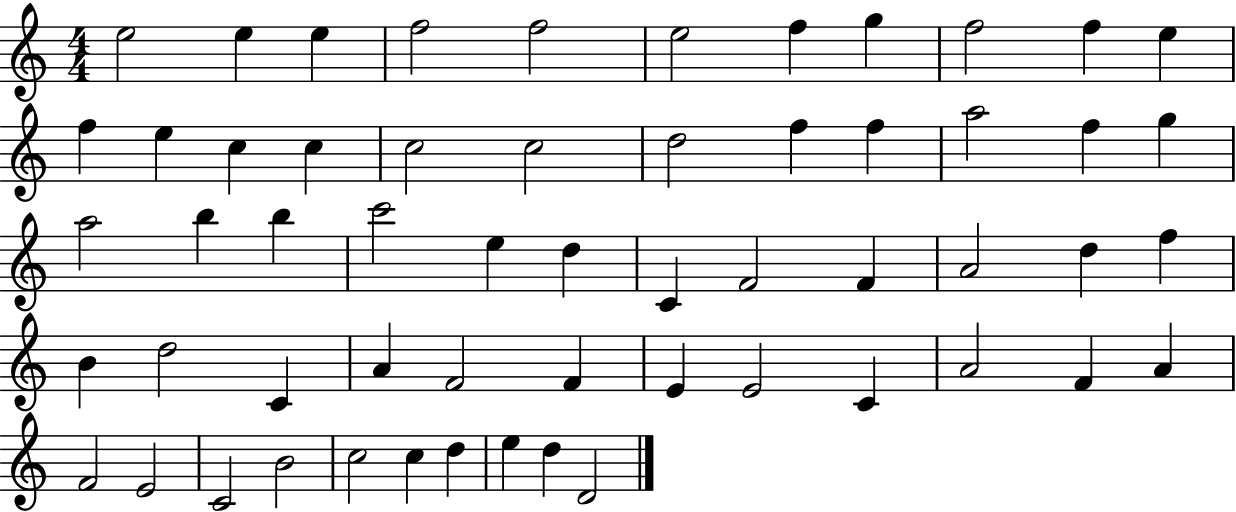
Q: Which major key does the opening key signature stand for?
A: C major